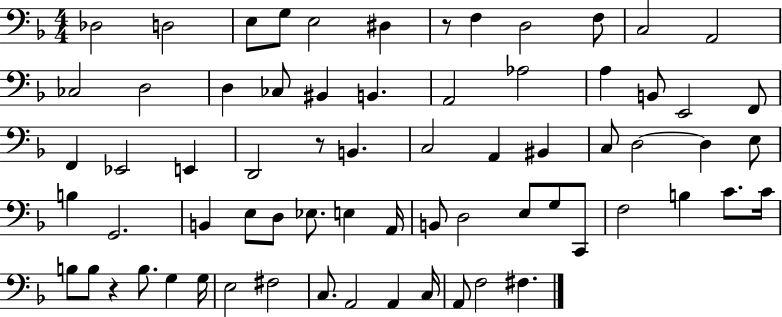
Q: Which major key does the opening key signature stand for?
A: F major